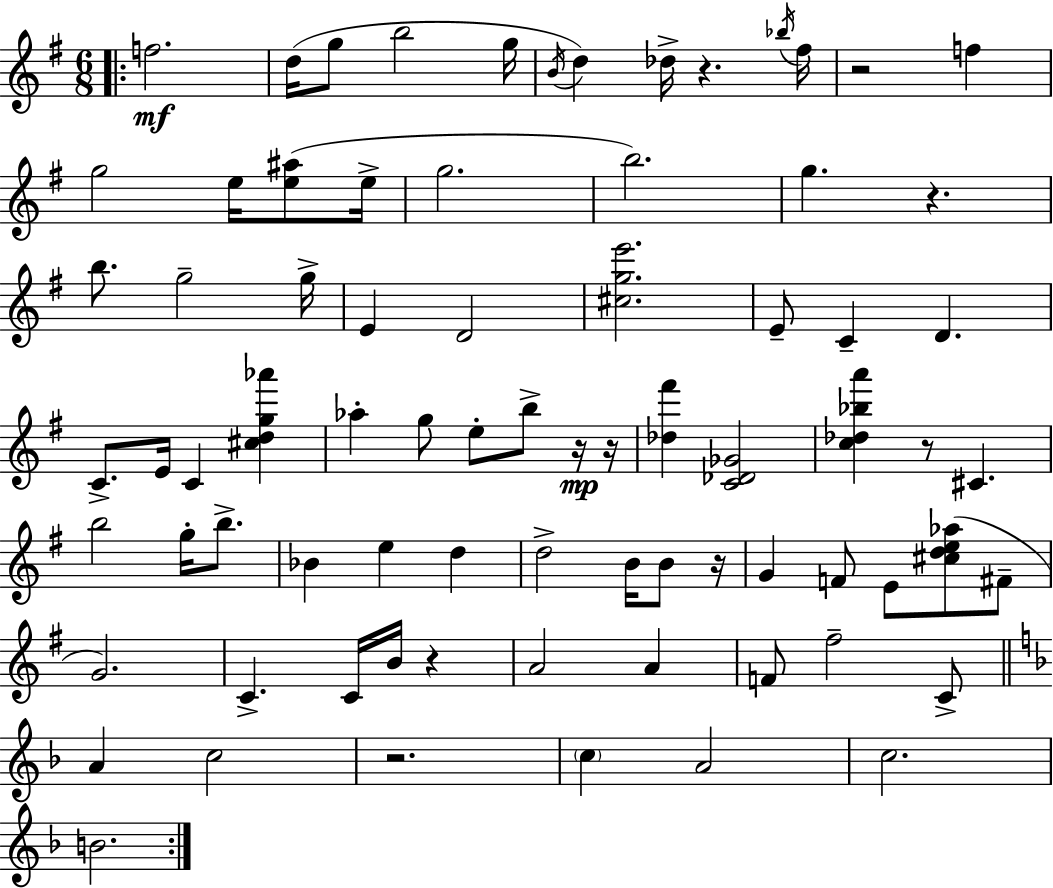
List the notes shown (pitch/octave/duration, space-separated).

F5/h. D5/s G5/e B5/h G5/s {B4/s} D5/q Db5/s R/q. {Bb5/s} F#5/s R/h F5/q G5/h E5/s [E5,A#5]/e E5/s G5/h. B5/h. G5/q. R/q. B5/e. G5/h G5/s E4/q D4/h [C#5,G5,E6]/h. E4/e C4/q D4/q. C4/e. E4/s C4/q [C#5,D5,G5,Ab6]/q Ab5/q G5/e E5/e B5/e R/s R/s [Db5,F#6]/q [C4,Db4,Gb4]/h [C5,Db5,Bb5,A6]/q R/e C#4/q. B5/h G5/s B5/e. Bb4/q E5/q D5/q D5/h B4/s B4/e R/s G4/q F4/e E4/e [C#5,D5,E5,Ab5]/e F#4/e G4/h. C4/q. C4/s B4/s R/q A4/h A4/q F4/e F#5/h C4/e A4/q C5/h R/h. C5/q A4/h C5/h. B4/h.